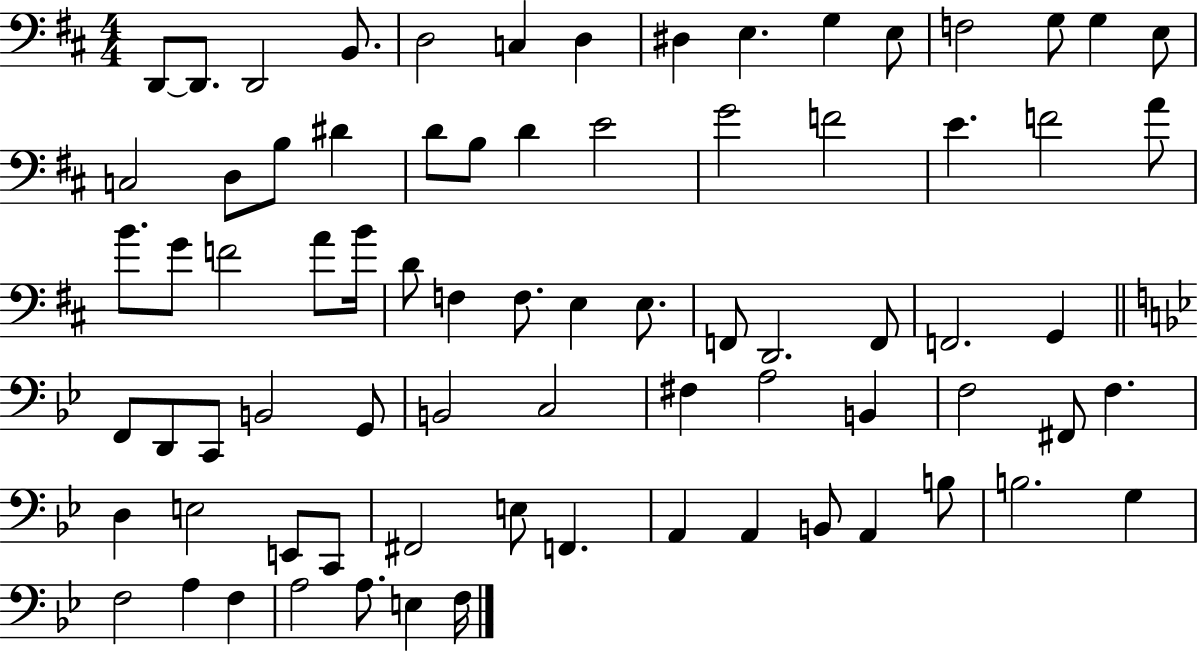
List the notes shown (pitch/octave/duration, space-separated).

D2/e D2/e. D2/h B2/e. D3/h C3/q D3/q D#3/q E3/q. G3/q E3/e F3/h G3/e G3/q E3/e C3/h D3/e B3/e D#4/q D4/e B3/e D4/q E4/h G4/h F4/h E4/q. F4/h A4/e B4/e. G4/e F4/h A4/e B4/s D4/e F3/q F3/e. E3/q E3/e. F2/e D2/h. F2/e F2/h. G2/q F2/e D2/e C2/e B2/h G2/e B2/h C3/h F#3/q A3/h B2/q F3/h F#2/e F3/q. D3/q E3/h E2/e C2/e F#2/h E3/e F2/q. A2/q A2/q B2/e A2/q B3/e B3/h. G3/q F3/h A3/q F3/q A3/h A3/e. E3/q F3/s